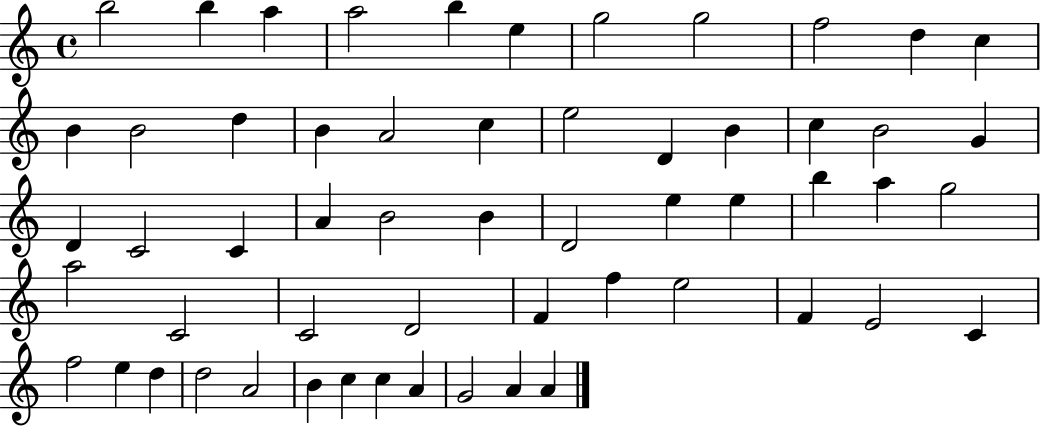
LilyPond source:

{
  \clef treble
  \time 4/4
  \defaultTimeSignature
  \key c \major
  b''2 b''4 a''4 | a''2 b''4 e''4 | g''2 g''2 | f''2 d''4 c''4 | \break b'4 b'2 d''4 | b'4 a'2 c''4 | e''2 d'4 b'4 | c''4 b'2 g'4 | \break d'4 c'2 c'4 | a'4 b'2 b'4 | d'2 e''4 e''4 | b''4 a''4 g''2 | \break a''2 c'2 | c'2 d'2 | f'4 f''4 e''2 | f'4 e'2 c'4 | \break f''2 e''4 d''4 | d''2 a'2 | b'4 c''4 c''4 a'4 | g'2 a'4 a'4 | \break \bar "|."
}